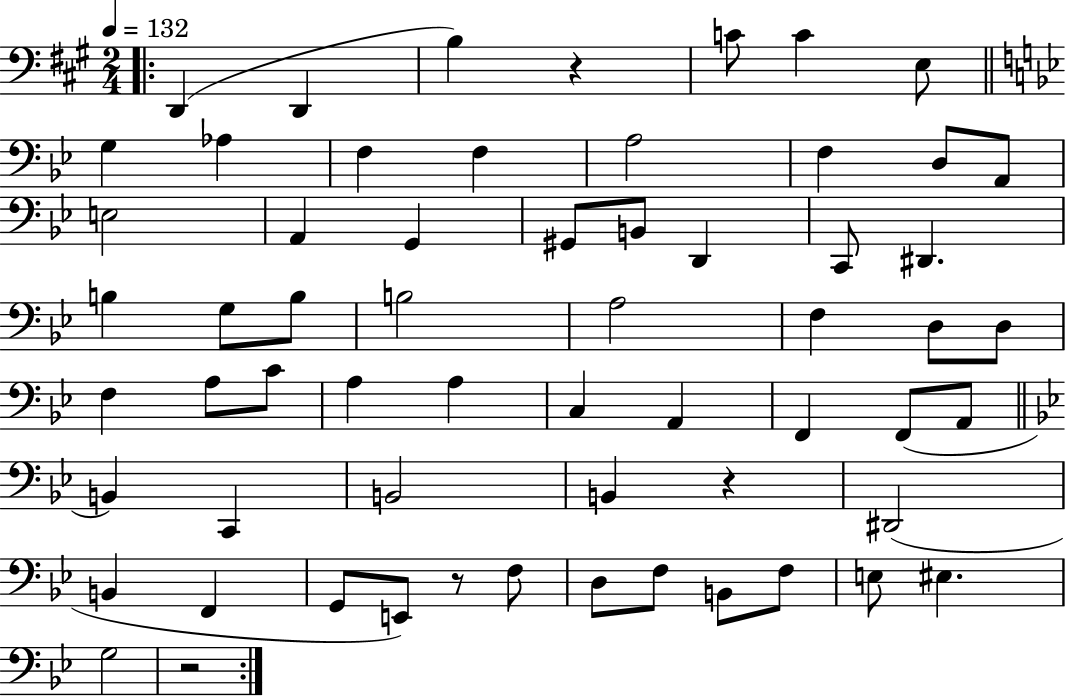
{
  \clef bass
  \numericTimeSignature
  \time 2/4
  \key a \major
  \tempo 4 = 132
  \repeat volta 2 { \bar ".|:" d,4( d,4 | b4) r4 | c'8 c'4 e8 | \bar "||" \break \key bes \major g4 aes4 | f4 f4 | a2 | f4 d8 a,8 | \break e2 | a,4 g,4 | gis,8 b,8 d,4 | c,8 dis,4. | \break b4 g8 b8 | b2 | a2 | f4 d8 d8 | \break f4 a8 c'8 | a4 a4 | c4 a,4 | f,4 f,8( a,8 | \break \bar "||" \break \key bes \major b,4) c,4 | b,2 | b,4 r4 | dis,2( | \break b,4 f,4 | g,8 e,8) r8 f8 | d8 f8 b,8 f8 | e8 eis4. | \break g2 | r2 | }
}